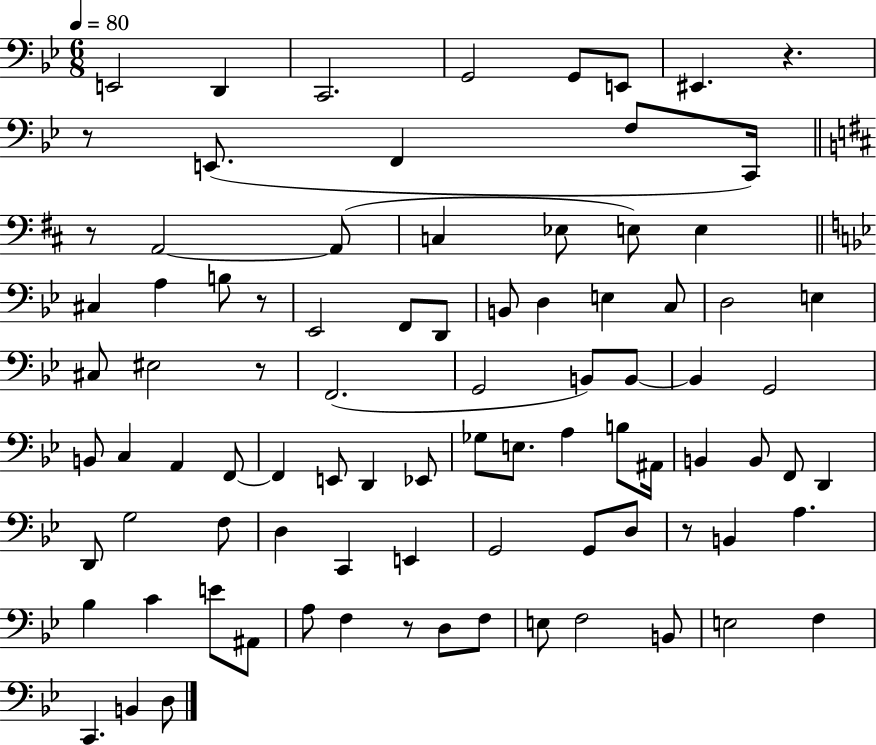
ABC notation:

X:1
T:
M:6/8
L:1/8
Q:1/4=80
K:Bb clef=bass
=E,,4 D,,2 | C,,6 | G,,4 G,, =E,, | ^E,,3 z3 |
z (=E,,3/2 F,,2 F, C,,/2) ||
K:D clef=bass
z A,,4- (A,, | =C,2 _E, =E,) =E,2 ||
K:Bb clef=bass
^C,2 A,2 =B, z | E,,4 F,, D,, | =B,, D,2 =E,2 C, | D,4 =E,2 |
^C, ^E,4 z | (F,,6 | G,,4 =B,,) =B,,- | =B,,2 G,,4 |
=B,, C,2 A,,2 F,,- | F,,2 =E,, D,,2 _E,, | _G, =E,3/2 A,2 =B, ^A,,/2 | =B,,2 =B,, F,, D,,2 |
D,, G,4 F, | D,2 C,,2 =E,,2 | G,,4 G,, D, | z =B,,2 A,3 |
B,2 C2 =E ^A,, | A, F,2 z D, F, | =E, F,4 =B,, | =E,4 F,2 |
C,,3 =B,,2 D, |]